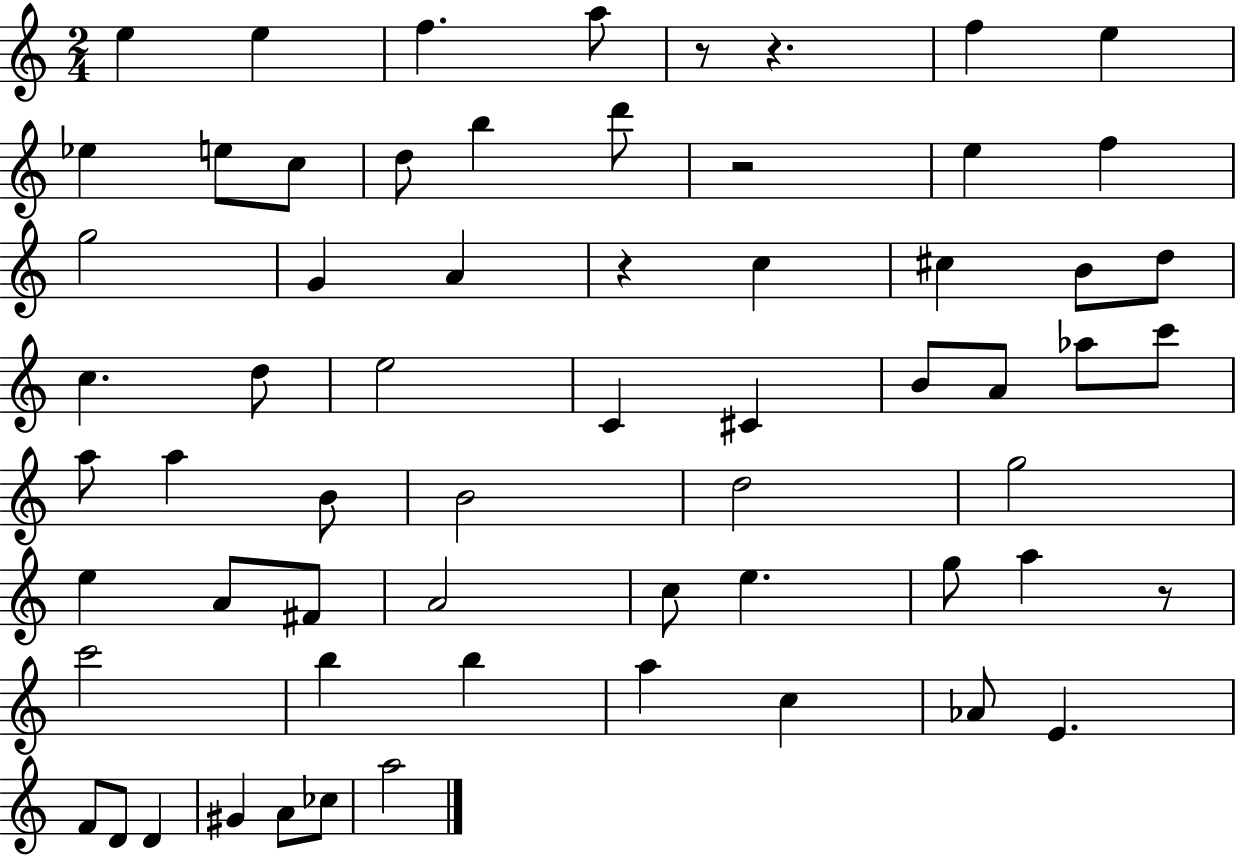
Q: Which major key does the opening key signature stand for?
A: C major